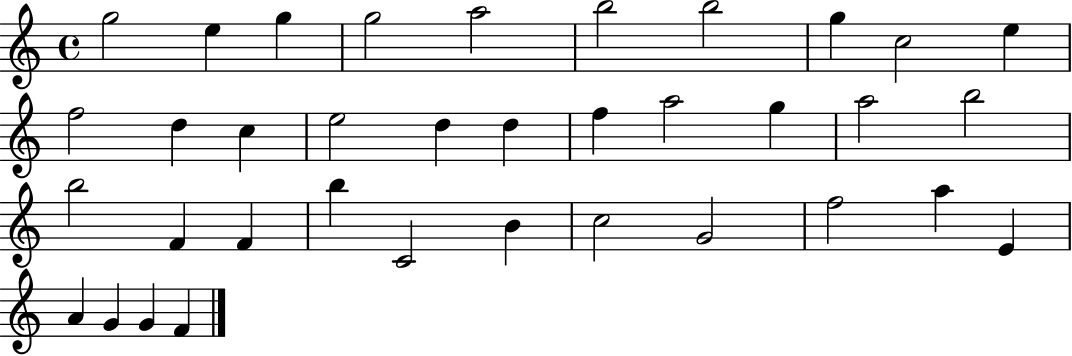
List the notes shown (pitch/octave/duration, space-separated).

G5/h E5/q G5/q G5/h A5/h B5/h B5/h G5/q C5/h E5/q F5/h D5/q C5/q E5/h D5/q D5/q F5/q A5/h G5/q A5/h B5/h B5/h F4/q F4/q B5/q C4/h B4/q C5/h G4/h F5/h A5/q E4/q A4/q G4/q G4/q F4/q